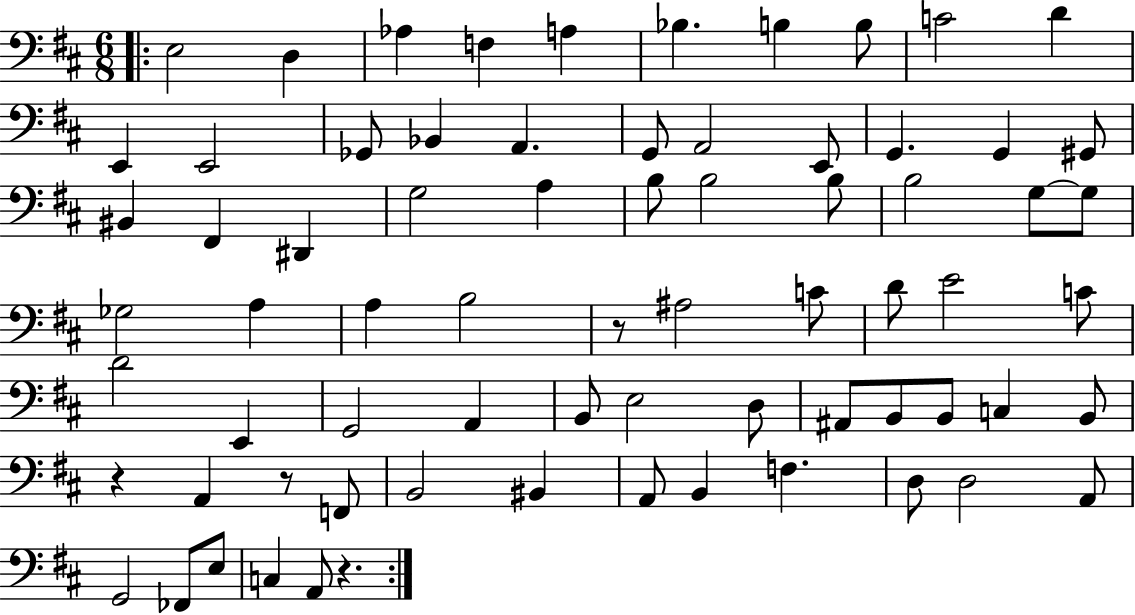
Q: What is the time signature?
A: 6/8